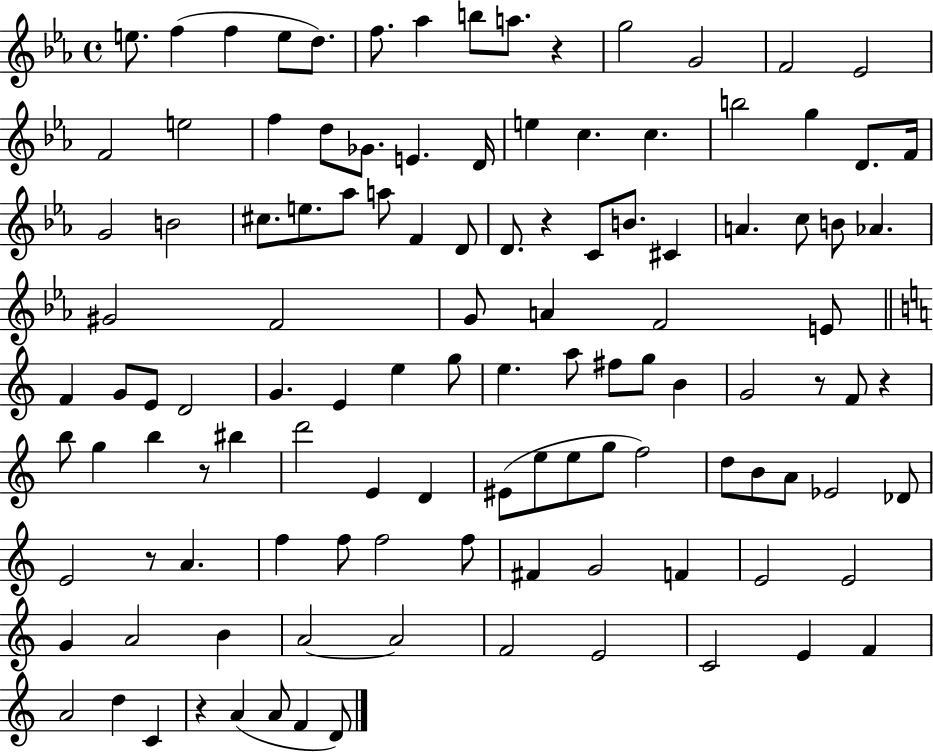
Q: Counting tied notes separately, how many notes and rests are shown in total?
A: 116